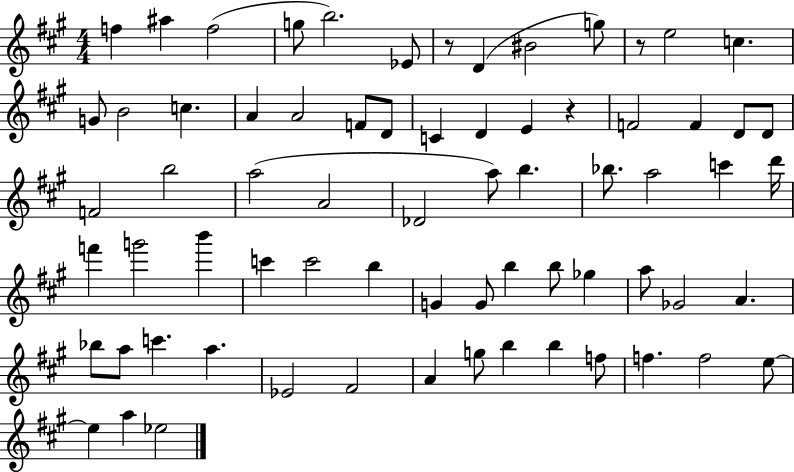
F5/q A#5/q F5/h G5/e B5/h. Eb4/e R/e D4/q B#4/h G5/e R/e E5/h C5/q. G4/e B4/h C5/q. A4/q A4/h F4/e D4/e C4/q D4/q E4/q R/q F4/h F4/q D4/e D4/e F4/h B5/h A5/h A4/h Db4/h A5/e B5/q. Bb5/e. A5/h C6/q D6/s F6/q G6/h B6/q C6/q C6/h B5/q G4/q G4/e B5/q B5/e Gb5/q A5/e Gb4/h A4/q. Bb5/e A5/e C6/q. A5/q. Eb4/h F#4/h A4/q G5/e B5/q B5/q F5/e F5/q. F5/h E5/e E5/q A5/q Eb5/h